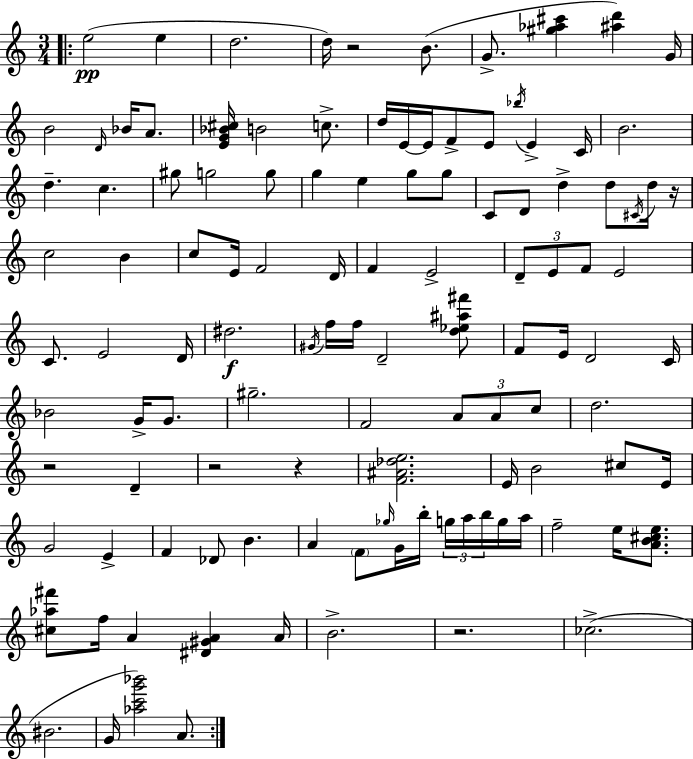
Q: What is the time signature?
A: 3/4